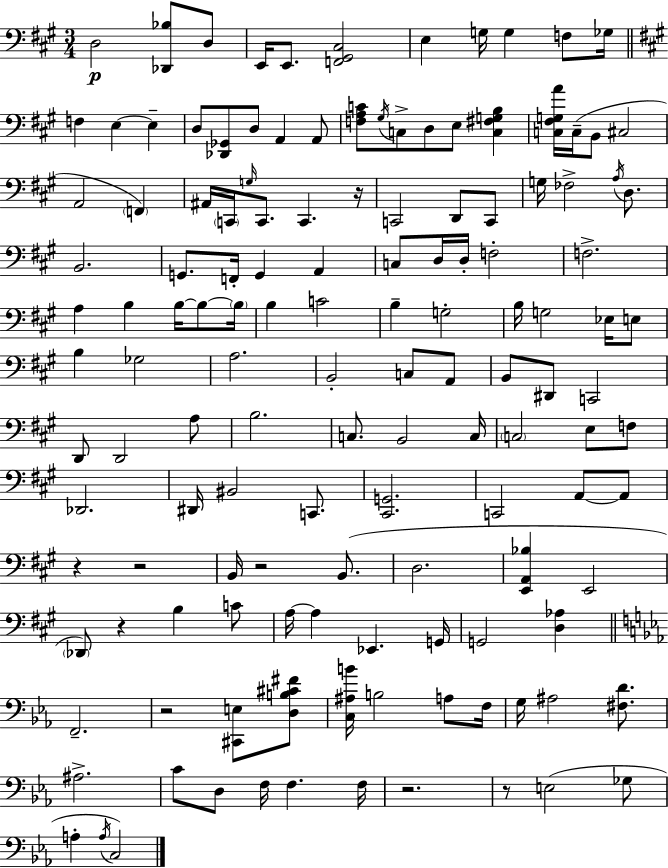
{
  \clef bass
  \numericTimeSignature
  \time 3/4
  \key a \major
  d2\p <des, bes>8 d8 | e,16 e,8. <f, gis, cis>2 | e4 g16 g4 f8 ges16 | \bar "||" \break \key a \major f4 e4~ e4-- | d8 <des, ges,>8 d8 a,4 a,8 | <f a c'>8 \acciaccatura { gis16 } c8-> d8 e8 <c fis g b>4 | <c fis g a'>16 c16--( b,8 cis2 | \break a,2 \parenthesize f,4) | ais,16 \parenthesize c,16 \grace { g16 } c,8. c,4. r16 | c,2 d,8 c,8 | g16 fes2-> \acciaccatura { a16 } d8. | \break b,2. | g,8. f,16-. g,4 a,4 | c8 d16 d16-. f2-. | f2.-> | \break a4 b4 b16~ b8~ \parenthesize b16 | b4 c'2 | b4-- g2-. | b16 g2 ees16 e8 | \break b4 ges2 | a2. | b,2-. c8 a,8 | b,8 dis,8 c,2 | \break d,8 d,2 a8 | b2. | c8. b,2 c16 | \parenthesize c2 e8 f8 | \break des,2. | dis,16 bis,2 c,8. | <cis, g,>2. | c,2 a,8~ a,8 | \break r4 r2 | b,16 r2 b,8.( | d2. | <e, a, bes>4 e,2 | \break \parenthesize des,8) r4 b4 c'8 | a16~ a4 ees,4. g,16 | g,2 <d aes>4 | \bar "||" \break \key ees \major f,2.-- | r2 <cis, e>8 <d b cis' fis'>8 | <c ais b'>16 b2 a8 f16 | g16 ais2 <fis d'>8. | \break ais2.-> | c'8 d8 f16 f4. f16 | r2. | r8 e2( ges8 | \break a4-. \acciaccatura { a16 } c2) | \bar "|."
}